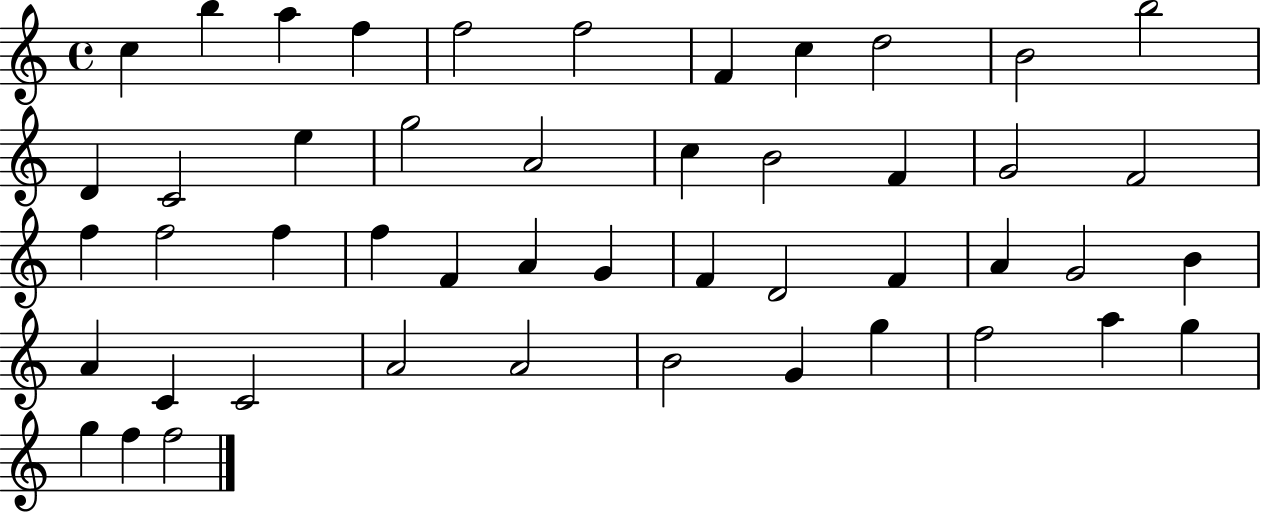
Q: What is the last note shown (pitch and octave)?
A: F5